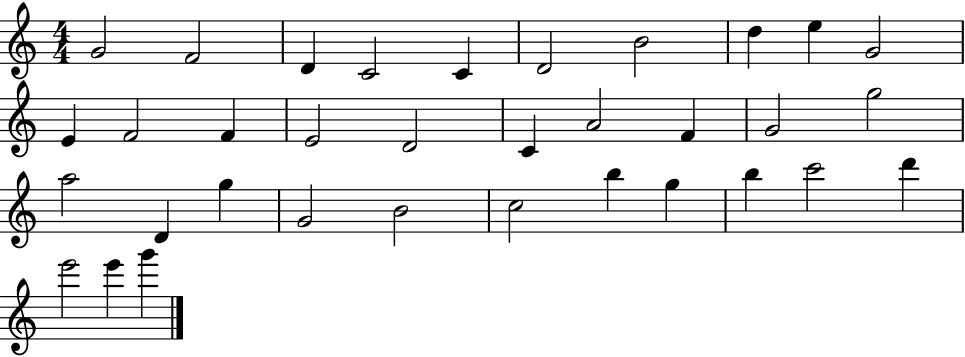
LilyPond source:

{
  \clef treble
  \numericTimeSignature
  \time 4/4
  \key c \major
  g'2 f'2 | d'4 c'2 c'4 | d'2 b'2 | d''4 e''4 g'2 | \break e'4 f'2 f'4 | e'2 d'2 | c'4 a'2 f'4 | g'2 g''2 | \break a''2 d'4 g''4 | g'2 b'2 | c''2 b''4 g''4 | b''4 c'''2 d'''4 | \break e'''2 e'''4 g'''4 | \bar "|."
}